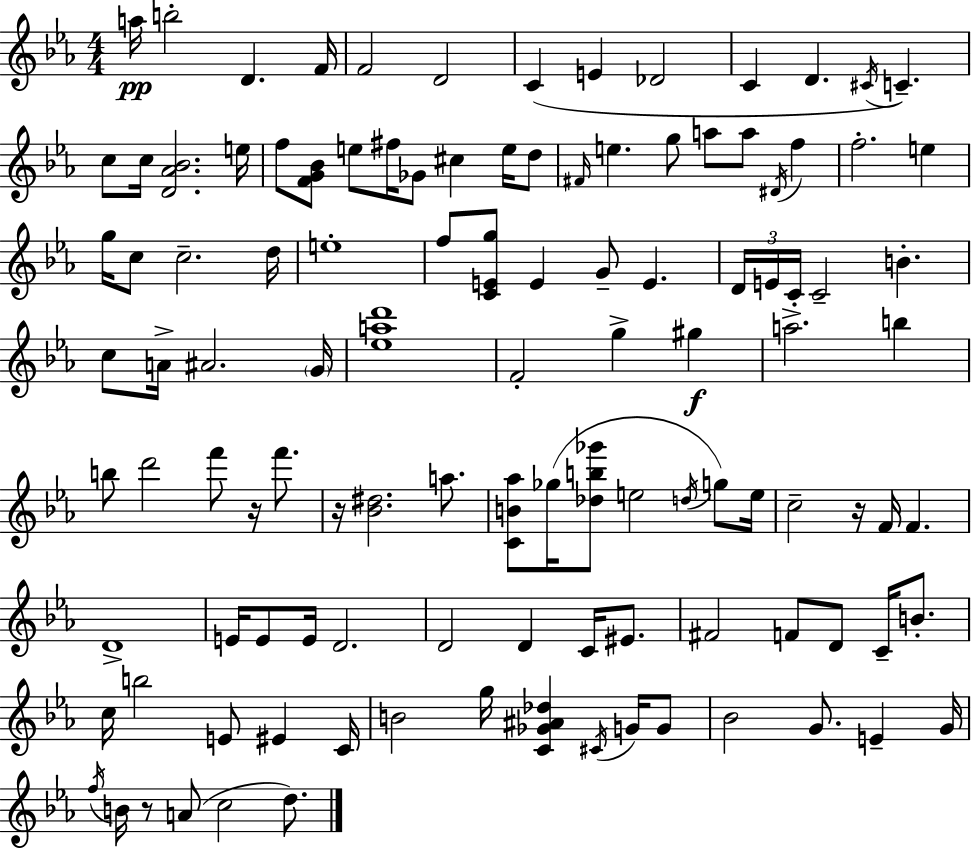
{
  \clef treble
  \numericTimeSignature
  \time 4/4
  \key c \minor
  a''16\pp b''2-. d'4. f'16 | f'2 d'2 | c'4( e'4 des'2 | c'4 d'4. \acciaccatura { cis'16 }) c'4.-- | \break c''8 c''16 <d' aes' bes'>2. e''16 | f''8 <f' g' bes'>8 e''8 fis''16 ges'8 cis''4 e''16 d''8 | \grace { fis'16 } e''4. g''8 a''8 a''8 \acciaccatura { dis'16 } f''4 | f''2.-. e''4 | \break g''16 c''8 c''2.-- d''16 | e''1-. | f''8 <c' e' g''>8 e'4 g'8-- e'4. | \tuplet 3/2 { d'16 e'16 c'16-. } c'2-- b'4.-. | \break c''8 a'16-> ais'2. \parenthesize g'16 | <ees'' a'' d'''>1 | f'2-. g''4-> gis''4\f | a''2.-> b''4 | \break b''8 d'''2 f'''8 r16 f'''8. | r16 <bes' dis''>2. a''8. | <c' b' aes''>8 ges''16( <des'' b'' ges'''>8 e''2 \acciaccatura { d''16 } g''8) e''16 | c''2-- r16 f'16 f'4. | \break d'1-> | e'16 e'8 e'16 d'2. | d'2 d'4 c'16 eis'8. | fis'2 f'8 d'8 c'16-- b'8.-. | \break c''16 b''2 e'8 eis'4 c'16 | b'2 g''16 <c' ges' ais' des''>4 \acciaccatura { cis'16 } g'16 g'8 | bes'2 g'8. e'4-- g'16 | \acciaccatura { f''16 } b'16 r8 a'8( c''2 d''8.) | \break \bar "|."
}